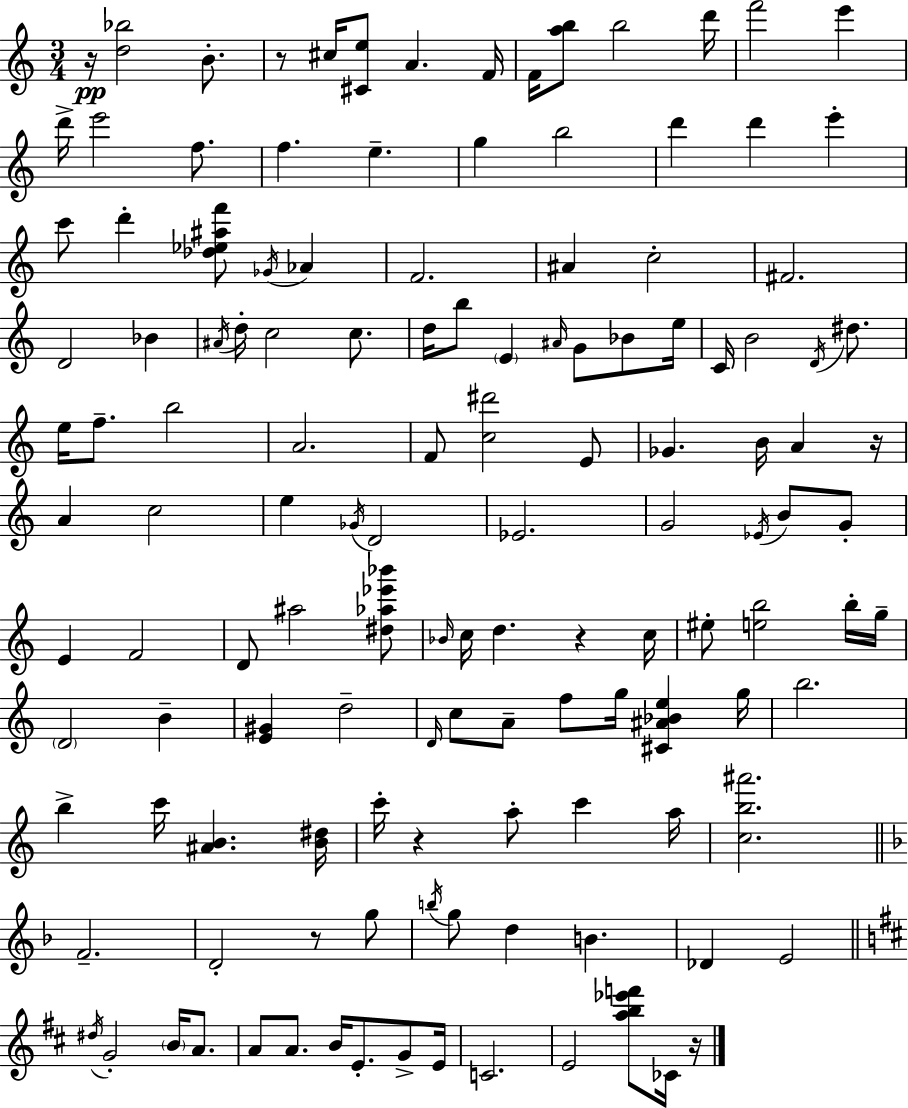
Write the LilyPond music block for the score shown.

{
  \clef treble
  \numericTimeSignature
  \time 3/4
  \key c \major
  r16\pp <d'' bes''>2 b'8.-. | r8 cis''16 <cis' e''>8 a'4. f'16 | f'16 <a'' b''>8 b''2 d'''16 | f'''2 e'''4 | \break d'''16-> e'''2 f''8. | f''4. e''4.-- | g''4 b''2 | d'''4 d'''4 e'''4-. | \break c'''8 d'''4-. <des'' ees'' ais'' f'''>8 \acciaccatura { ges'16 } aes'4 | f'2. | ais'4 c''2-. | fis'2. | \break d'2 bes'4 | \acciaccatura { ais'16 } d''16-. c''2 c''8. | d''16 b''8 \parenthesize e'4 \grace { ais'16 } g'8 bes'8 e''16 | c'16 b'2 \acciaccatura { d'16 } dis''8. | \break e''16 f''8.-- b''2 | a'2. | f'8 <c'' dis'''>2 e'8 | ges'4. b'16 a'4 r16 | \break a'4 c''2 | e''4 \acciaccatura { ges'16 } d'2 | ees'2. | g'2 \acciaccatura { ees'16 } b'8 g'8-. | \break e'4 f'2 | d'8 ais''2 <dis'' aes'' ees''' bes'''>8 | \grace { bes'16 } c''16 d''4. r4 c''16 | eis''8-. <e'' b''>2 b''16-. g''16-- | \break \parenthesize d'2 b'4-- | <e' gis'>4 d''2-- | \grace { d'16 } c''8 a'8-- f''8 g''16 <cis' ais' bes' e''>4 g''16 | b''2. | \break b''4-> c'''16 <ais' b'>4. <b' dis''>16 | c'''16-. r4 a''8-. c'''4 a''16 | <c'' b'' ais'''>2. | \bar "||" \break \key f \major f'2.-- | d'2-. r8 g''8 | \acciaccatura { b''16 } g''8 d''4 b'4. | des'4 e'2 | \break \bar "||" \break \key d \major \acciaccatura { dis''16 } g'2-. \parenthesize b'16 a'8. | a'8 a'8. b'16 e'8.-. g'8-> e'16 | c'2. | e'2 <a'' b'' ees''' f'''>8 ces'16 r16 | \break \bar "|."
}